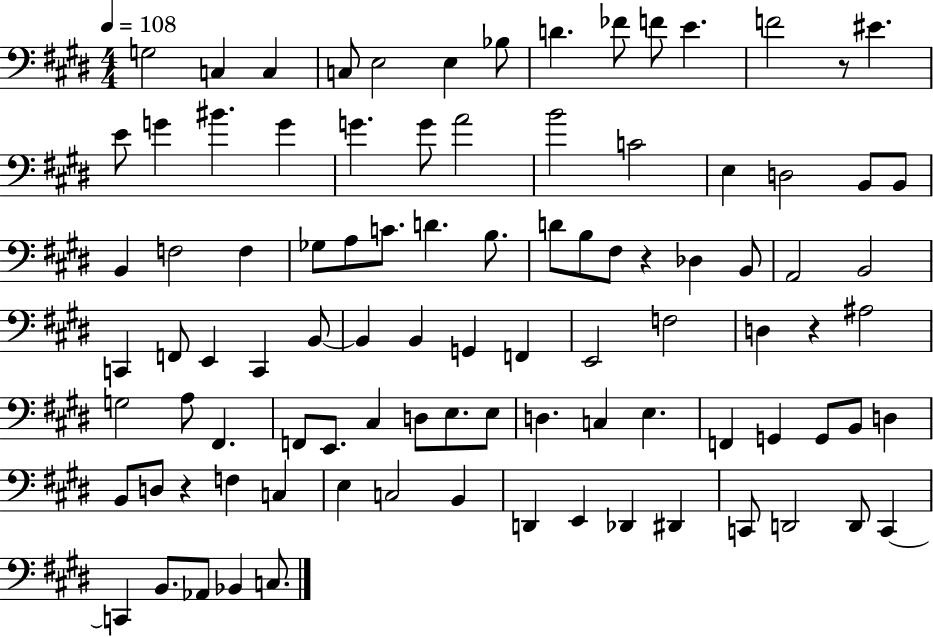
G3/h C3/q C3/q C3/e E3/h E3/q Bb3/e D4/q. Fb4/e F4/e E4/q. F4/h R/e E#4/q. E4/e G4/q B#4/q. G4/q G4/q. G4/e A4/h B4/h C4/h E3/q D3/h B2/e B2/e B2/q F3/h F3/q Gb3/e A3/e C4/e. D4/q. B3/e. D4/e B3/e F#3/e R/q Db3/q B2/e A2/h B2/h C2/q F2/e E2/q C2/q B2/e B2/q B2/q G2/q F2/q E2/h F3/h D3/q R/q A#3/h G3/h A3/e F#2/q. F2/e E2/e. C#3/q D3/e E3/e. E3/e D3/q. C3/q E3/q. F2/q G2/q G2/e B2/e D3/q B2/e D3/e R/q F3/q C3/q E3/q C3/h B2/q D2/q E2/q Db2/q D#2/q C2/e D2/h D2/e C2/q C2/q B2/e. Ab2/e Bb2/q C3/e.